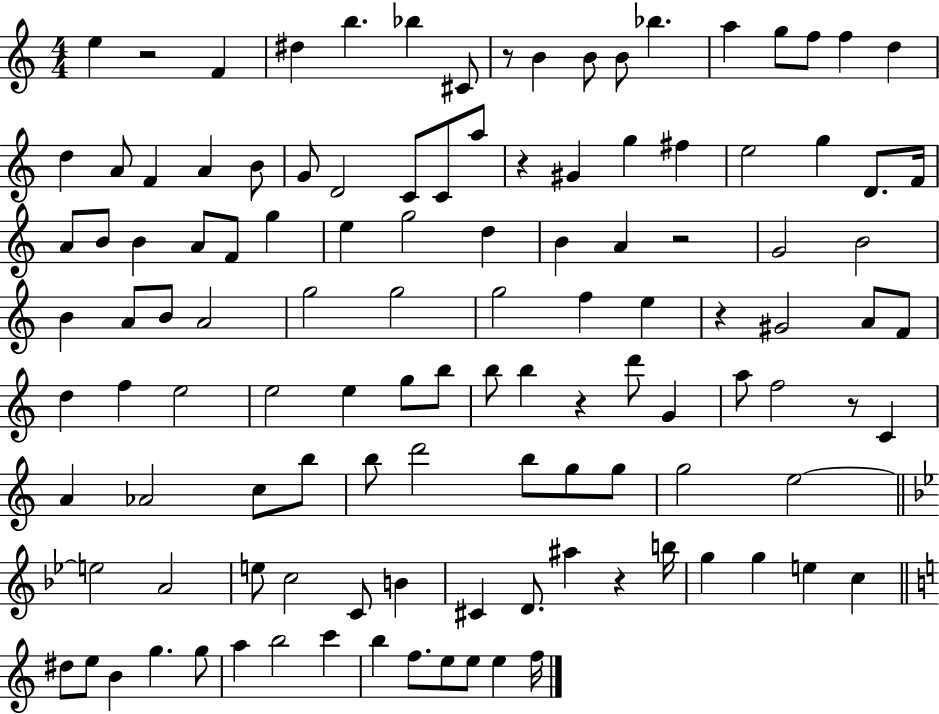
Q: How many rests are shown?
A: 8